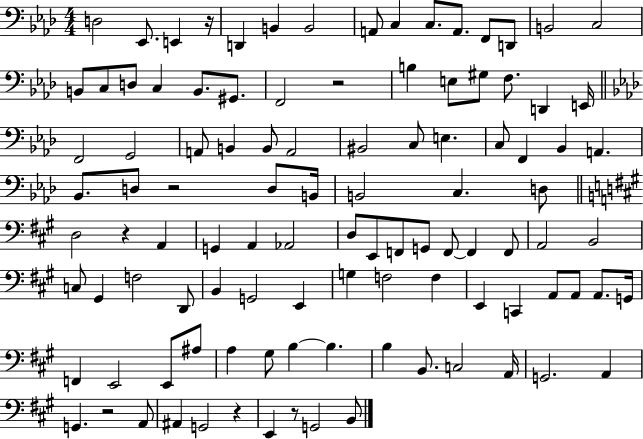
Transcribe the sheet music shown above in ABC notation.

X:1
T:
M:4/4
L:1/8
K:Ab clef=bass
=D,4 E,,3/2 =E,,2 z/2 | =D,,2 =B,,2 =B,,4 | =A,, C,2 C,3/2 =A,,3/2 F,, =D,, | =B,,4 C,4 |
=B,, C, =D, C,2 =B,,3/2 ^G,,3/2 | F,,4 z4 | =B,2 =E, ^G, F,3/2 =D,,2 =E,,/2 ||
K:Ab clef=bass
F,,4 G,,4 | =A,, =B,,2 =B,, =A,,4 | ^B,,4 C, =E,3 | C, F,,2 B,,2 =A,,3 |
B,,3/2 =D, z4 =D, =B,,/2 | =B,,4 C,3 =D, ||
K:A clef=bass
D,4 z2 A,,2 | =G,,2 A,,2 _A,,4 | D, E,, =F,, =G,, =F,,- =F,,2 =F,, | A,,4 B,,4 |
=C, G,,2 =F,4 D,, | B,,2 =G,,4 E,,2 | =G,2 =F,4 =F,2 | E,,2 =C,,2 A,, A,, A,,3/2 =G,,/2 |
=F,,2 E,,4 E,, ^A, | A,2 G, B,2- B,3 | B,2 B,,3/2 =C,4 A,,/2 | =G,,6 A,,2 |
=G,,3 z4 A,, | ^A,,2 =G,,4 z2 | E,,2 z =G,,4 B,, |]